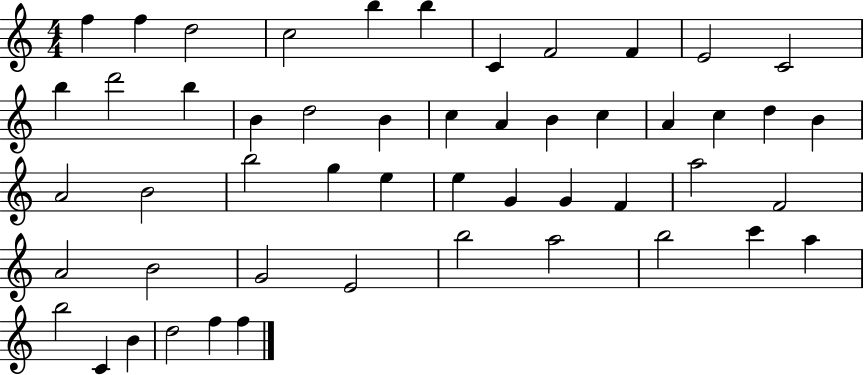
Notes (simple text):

F5/q F5/q D5/h C5/h B5/q B5/q C4/q F4/h F4/q E4/h C4/h B5/q D6/h B5/q B4/q D5/h B4/q C5/q A4/q B4/q C5/q A4/q C5/q D5/q B4/q A4/h B4/h B5/h G5/q E5/q E5/q G4/q G4/q F4/q A5/h F4/h A4/h B4/h G4/h E4/h B5/h A5/h B5/h C6/q A5/q B5/h C4/q B4/q D5/h F5/q F5/q